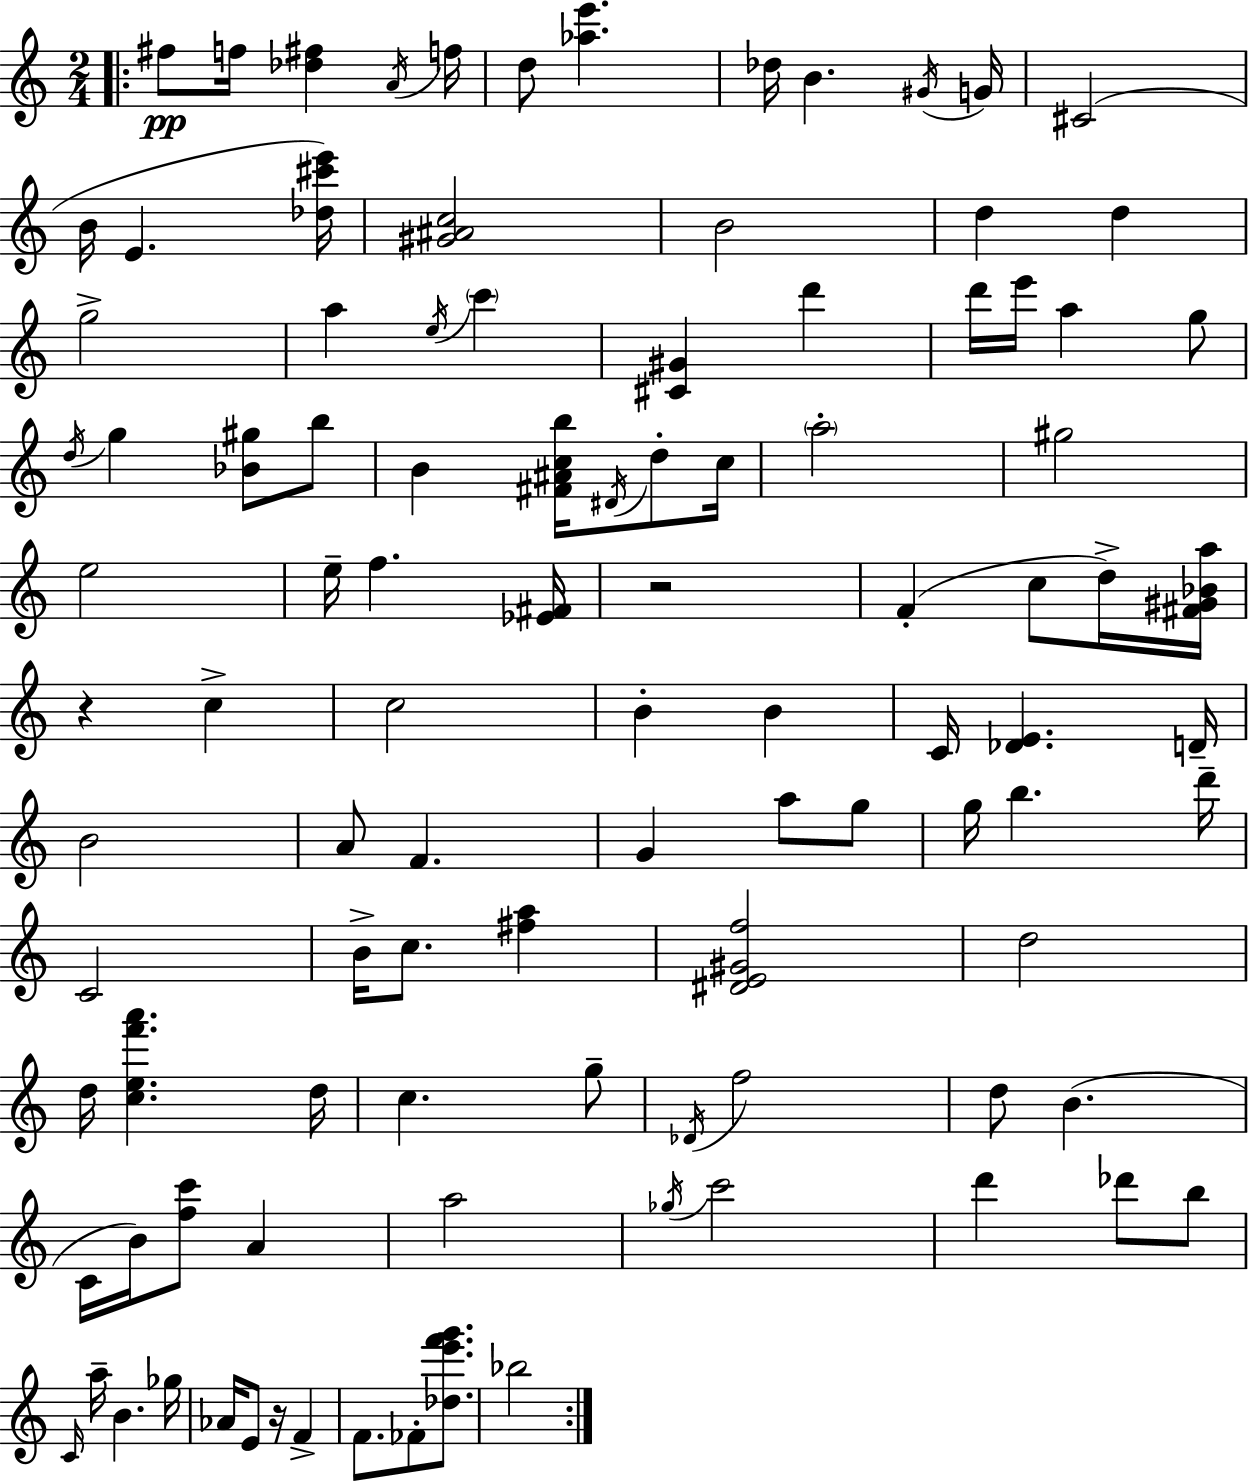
X:1
T:
M:2/4
L:1/8
K:C
|: !pp!^f =f/2 [_d^f]2 {/A/2} =f/2 | d [_ae']3 | _d/2 B3 {/^G/2} =G/2 | (^C4 |
B/2 E3 [_d^c'e']/2) | [^G^Ac]4 | B4 | d2 d2 |
!accent!g4 | a2 {/e/2} c'2 | [^C^G]2 d'2 | d'/2 e'/2 a2 g |
{/d/2} g2 [_B^g] =b | B2 [^F^Acb]/2 {/^D/2} .=d c/2 | .a4 | ^g4 |
e4 | !tenuto!e/2 f3 [_E^F]/2 | z4 | (.F2 c !accent!d/2) [^F^G_Ba]/2 |
z2 !accent!c2 | c4 | .B2 B2 | C/2 [_DE]3 !tenuto!=D/2 |
B4 | A F3 | G2 a g | g/2 b3 !tenuto!d'/2 |
C4 | !accent!B/2 c3/2 [^fa]2 | [^DE^Gf]4 | d4 |
d/2 [cef'a']3 d/2 | c3 !tenuto!g | {/_D/2} f4 | d (B3 |
C/2 B/2) [fc'] A2 | a4 | {/_g/2} c'4 | d'2 _d' b |
{C/2} !tenuto!a/2 B3 _g/2 | _A/2 E z/2 !accent!F2 | F3/2 ._F [_de'=f'g']3/2 | _b4 :|